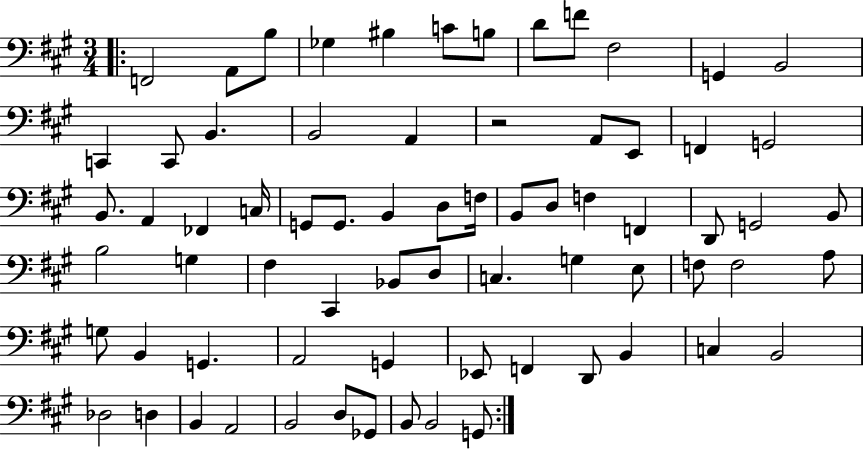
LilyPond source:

{
  \clef bass
  \numericTimeSignature
  \time 3/4
  \key a \major
  \repeat volta 2 { \bar ".|:" f,2 a,8 b8 | ges4 bis4 c'8 b8 | d'8 f'8 fis2 | g,4 b,2 | \break c,4 c,8 b,4. | b,2 a,4 | r2 a,8 e,8 | f,4 g,2 | \break b,8. a,4 fes,4 c16 | g,8 g,8. b,4 d8 f16 | b,8 d8 f4 f,4 | d,8 g,2 b,8 | \break b2 g4 | fis4 cis,4 bes,8 d8 | c4. g4 e8 | f8 f2 a8 | \break g8 b,4 g,4. | a,2 g,4 | ees,8 f,4 d,8 b,4 | c4 b,2 | \break des2 d4 | b,4 a,2 | b,2 d8 ges,8 | b,8 b,2 g,8 | \break }
}